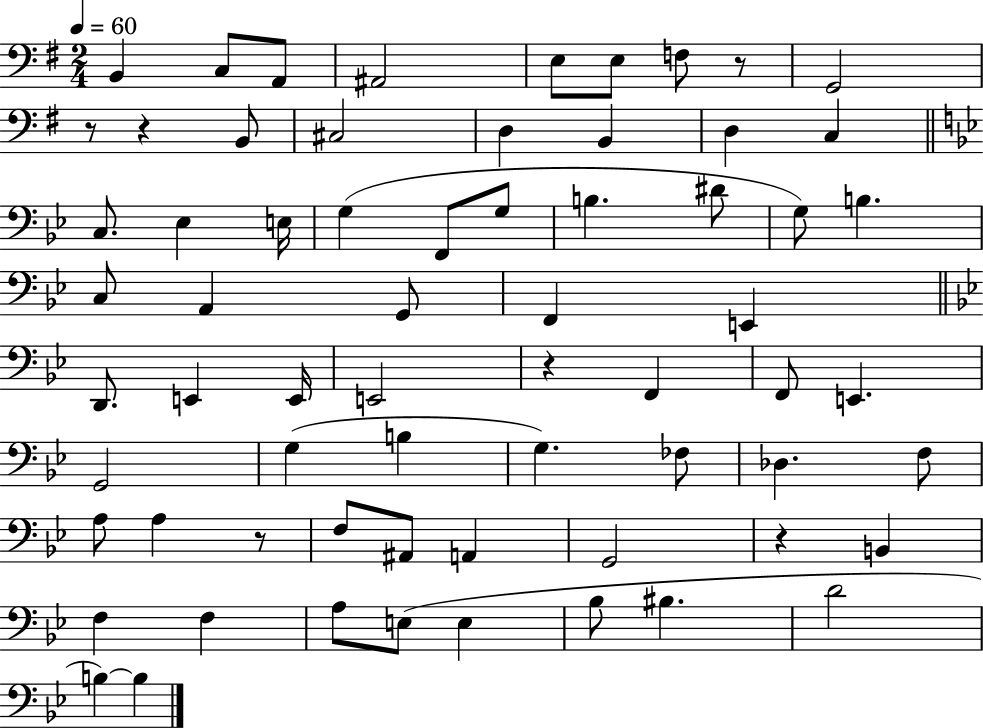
{
  \clef bass
  \numericTimeSignature
  \time 2/4
  \key g \major
  \tempo 4 = 60
  b,4 c8 a,8 | ais,2 | e8 e8 f8 r8 | g,2 | \break r8 r4 b,8 | cis2 | d4 b,4 | d4 c4 | \break \bar "||" \break \key g \minor c8. ees4 e16 | g4( f,8 g8 | b4. dis'8 | g8) b4. | \break c8 a,4 g,8 | f,4 e,4 | \bar "||" \break \key g \minor d,8. e,4 e,16 | e,2 | r4 f,4 | f,8 e,4. | \break g,2 | g4( b4 | g4.) fes8 | des4. f8 | \break a8 a4 r8 | f8 ais,8 a,4 | g,2 | r4 b,4 | \break f4 f4 | a8 e8( e4 | bes8 bis4. | d'2 | \break b4~) b4 | \bar "|."
}